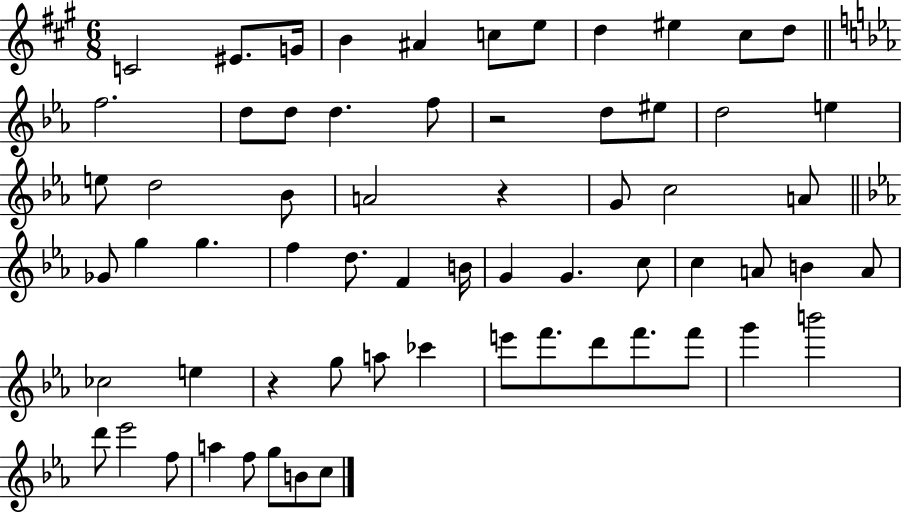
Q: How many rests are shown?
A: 3